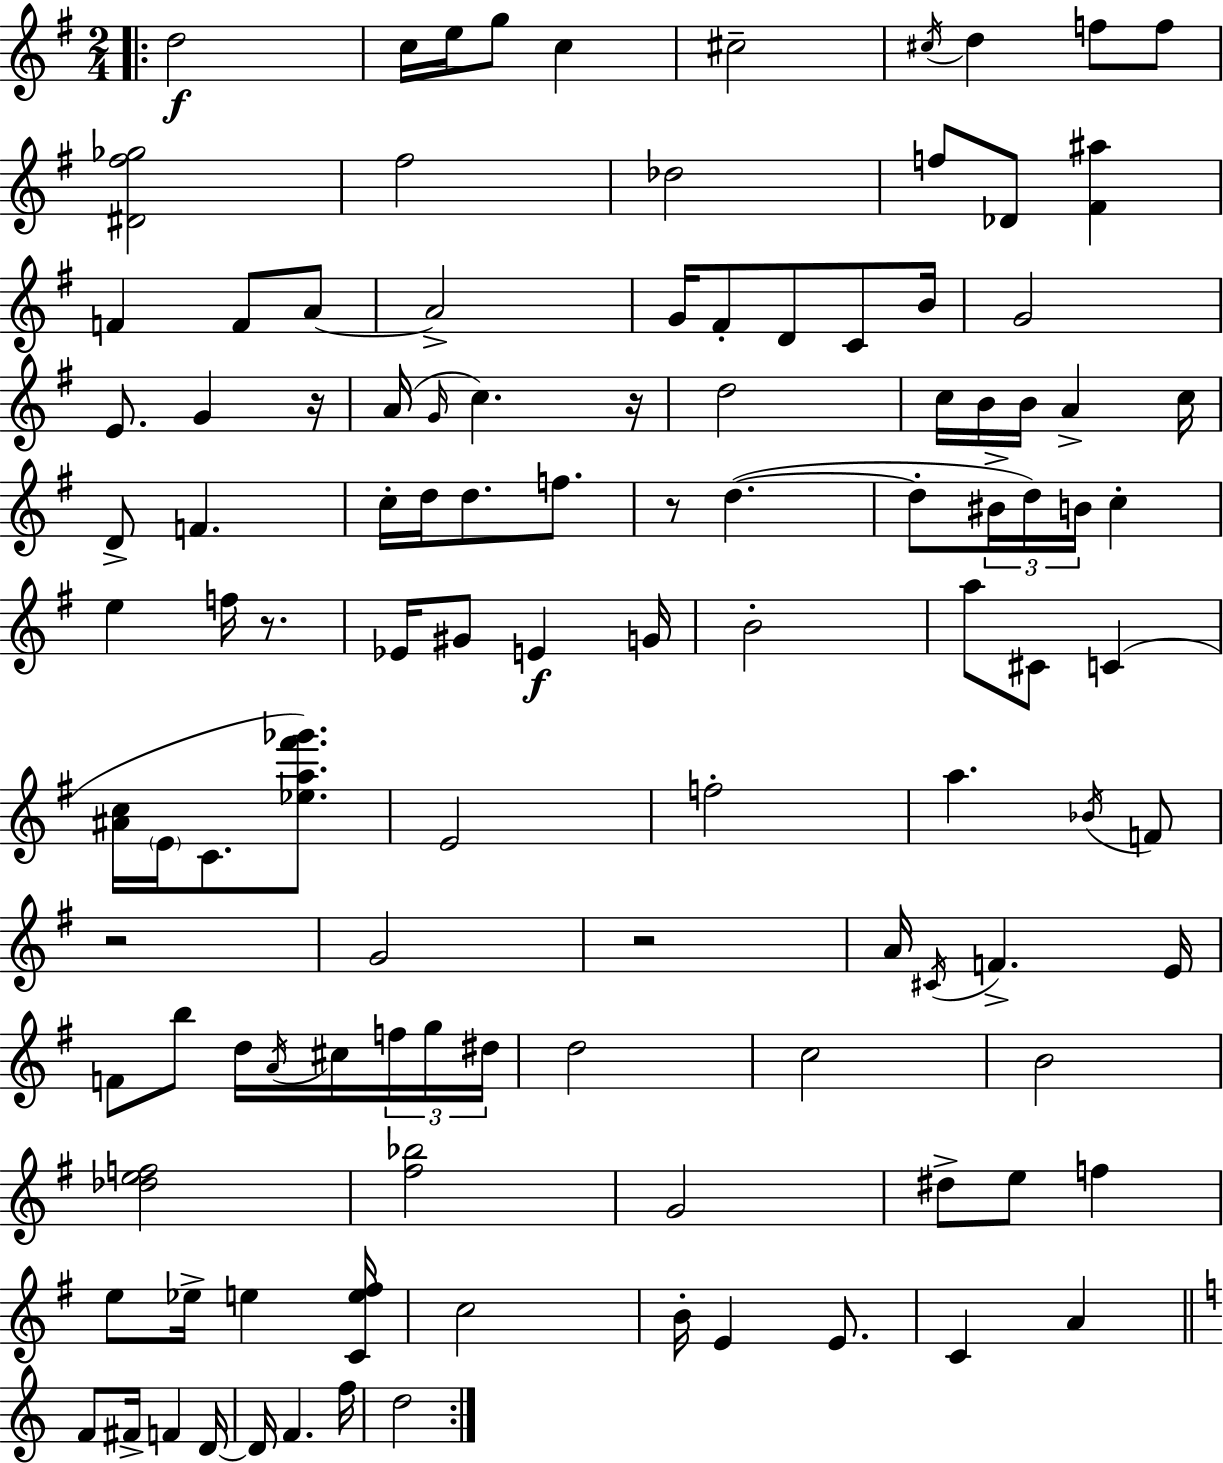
D5/h C5/s E5/s G5/e C5/q C#5/h {C#5/s} D5/q F5/e F5/e [D#4,F#5,Gb5]/h F#5/h Db5/h F5/e Db4/e [F#4,A#5]/q F4/q F4/e A4/e A4/h G4/s F#4/e D4/e C4/e B4/s G4/h E4/e. G4/q R/s A4/s {G4/s} C5/q. R/s D5/h C5/s B4/s B4/s A4/q C5/s D4/e F4/q. C5/s D5/s D5/e. F5/e. R/e D5/q. D5/e 3(B#4/s D5/s B4/s) C5/q E5/q F5/s R/e. Eb4/s G#4/e E4/q G4/s B4/h A5/e C#4/e C4/q [A#4,C5]/s E4/s C4/e. [Eb5,A5,F#6,Gb6]/e. E4/h F5/h A5/q. {Bb4/s} F4/e R/h G4/h R/h A4/s {C#4/s} F4/q. E4/s F4/e B5/e D5/s {A4/s} C#5/s 3(F5/s G5/s D#5/s) D5/h C5/h B4/h [Db5,E5,F5]/h [F#5,Bb5]/h G4/h D#5/e E5/e F5/q E5/e Eb5/s E5/q [C4,E5,F#5]/s C5/h B4/s E4/q E4/e. C4/q A4/q F4/e F#4/s F4/q D4/s D4/s F4/q. F5/s D5/h